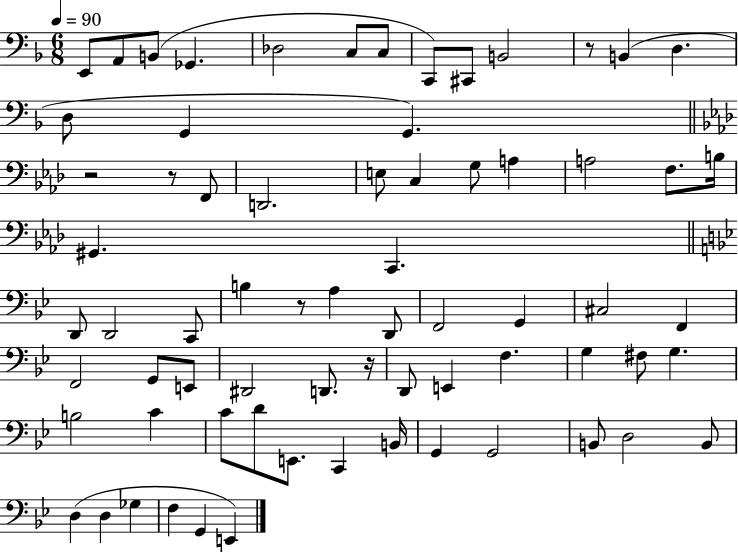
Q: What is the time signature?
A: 6/8